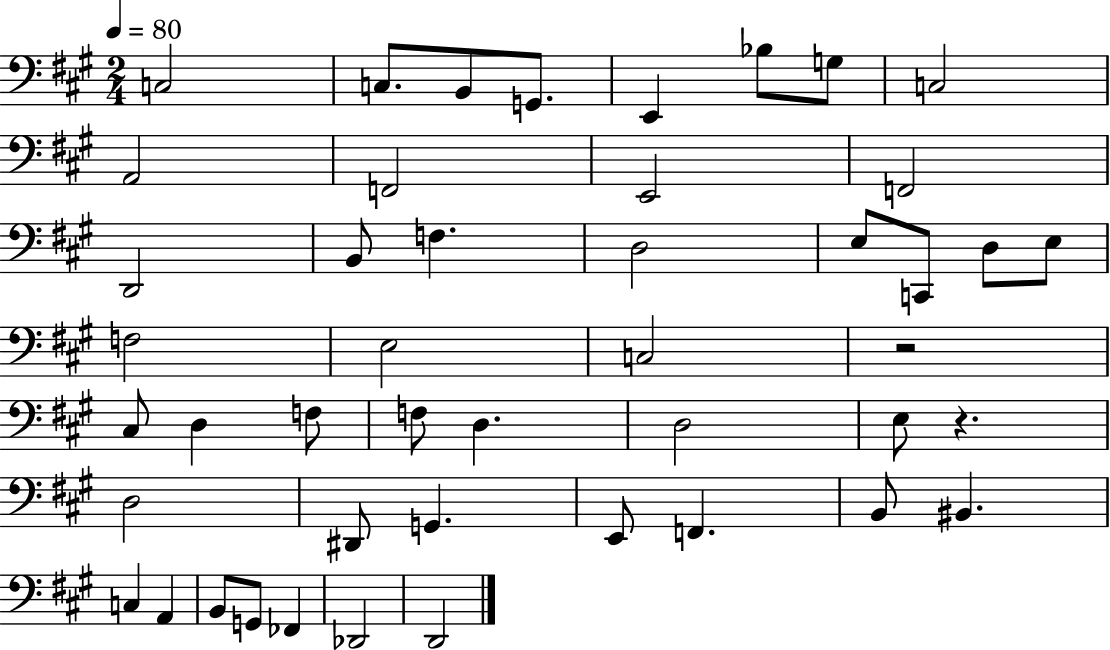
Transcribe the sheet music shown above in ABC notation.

X:1
T:
M:2/4
L:1/8
Q:1/4=80
K:A clef=bass
=C,4 | =C,3/2 B,, =G,,3/2 | E,,2 _B, =G, | =C,4 |
A,,4 | =F,,4 | E,,4 | =F,,4 |
D,,4 | B,, =F,3 | D,4 | E, =C,, D, E, |
=F,4 | E,4 | =C,4 | z4 |
C, D,2 =F, | =F, D,3 | D,4 | E, z3 |
D,4 | ^D,, =G,,3 | E,, =F,,3 | B,, ^B,,3 |
=C,2 A,,2 | B,, =G,, _F,,2 | _D,,4 | D,,4 |]